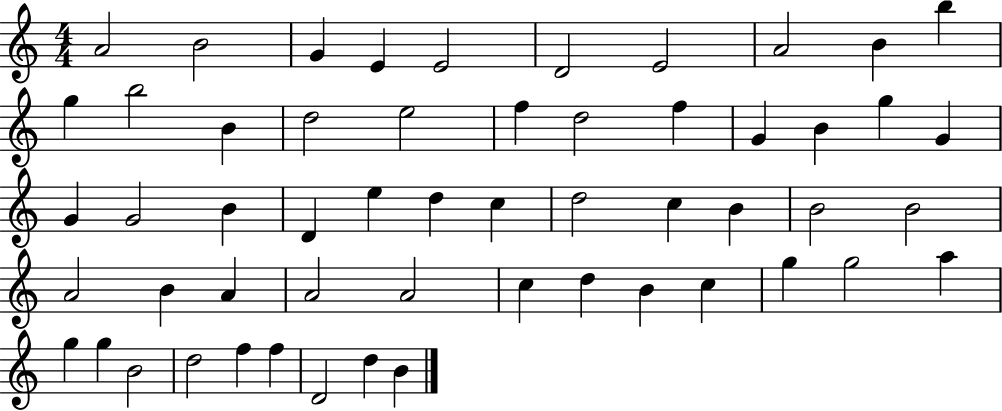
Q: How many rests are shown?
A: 0